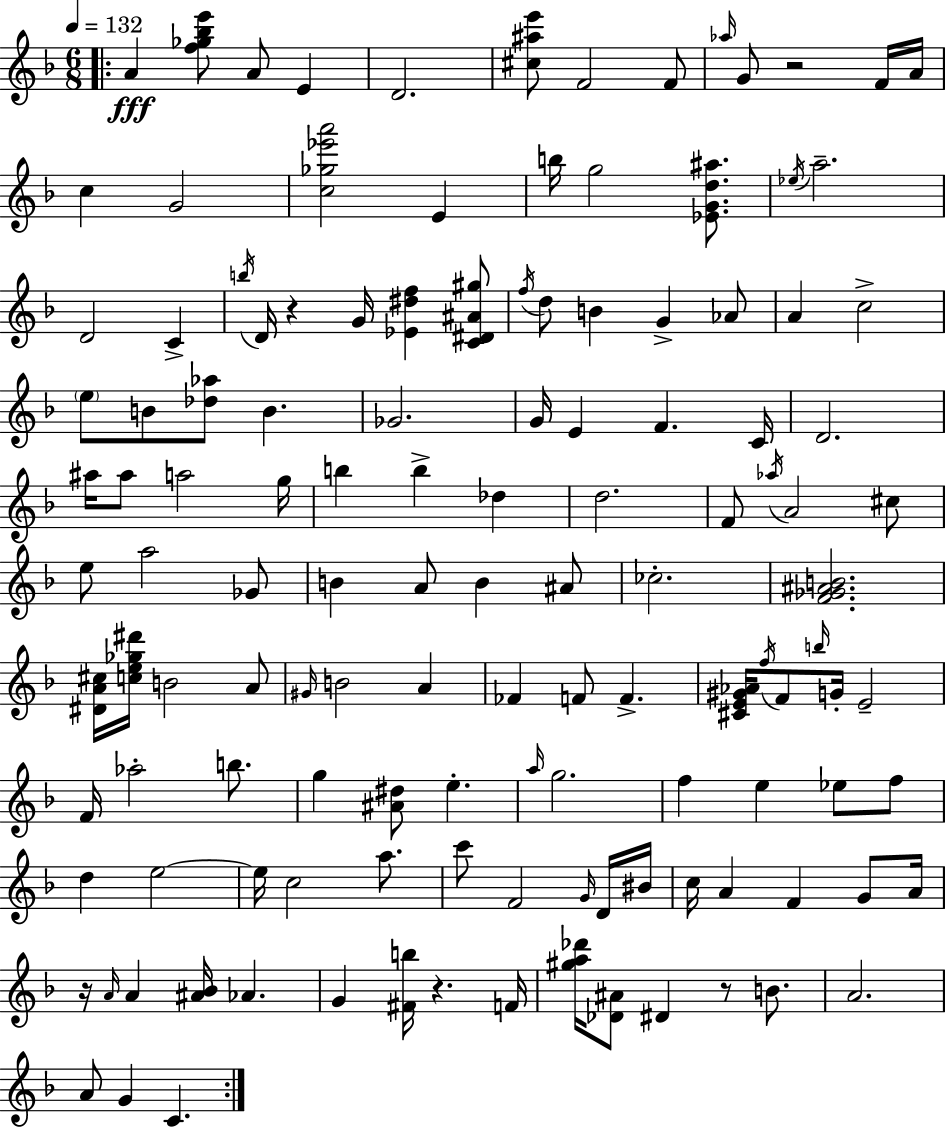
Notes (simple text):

A4/q [F5,Gb5,Bb5,E6]/e A4/e E4/q D4/h. [C#5,A#5,E6]/e F4/h F4/e {Ab5/s} G4/e R/h F4/s A4/s C5/q G4/h [C5,Gb5,Eb6,A6]/h E4/q B5/s G5/h [Eb4,G4,D5,A#5]/e. {Eb5/s} A5/h. D4/h C4/q {B5/s} D4/s R/q G4/s [Eb4,D#5,F5]/q [C4,D#4,A#4,G#5]/e {F5/s} D5/e B4/q G4/q Ab4/e A4/q C5/h E5/e B4/e [Db5,Ab5]/e B4/q. Gb4/h. G4/s E4/q F4/q. C4/s D4/h. A#5/s A#5/e A5/h G5/s B5/q B5/q Db5/q D5/h. F4/e {Ab5/s} A4/h C#5/e E5/e A5/h Gb4/e B4/q A4/e B4/q A#4/e Cb5/h. [F4,Gb4,A#4,B4]/h. [D#4,A4,C#5]/s [C5,E5,Gb5,D#6]/s B4/h A4/e {G#4/s} B4/h A4/q Fb4/q F4/e F4/q. [C#4,E4,G#4,Ab4]/s {F5/s} F4/e {B5/s} G4/s E4/h F4/s Ab5/h B5/e. G5/q [A#4,D#5]/e E5/q. {A5/s} G5/h. F5/q E5/q Eb5/e F5/e D5/q E5/h E5/s C5/h A5/e. C6/e F4/h {G4/s} D4/s B#4/s C5/s A4/q F4/q G4/e A4/s R/s {A4/s} A4/q [A#4,Bb4]/s Ab4/q. G4/q [F#4,B5]/s R/q. F4/s [G#5,A5,Db6]/s [Db4,A#4]/e D#4/q R/e B4/e. A4/h. A4/e G4/q C4/q.